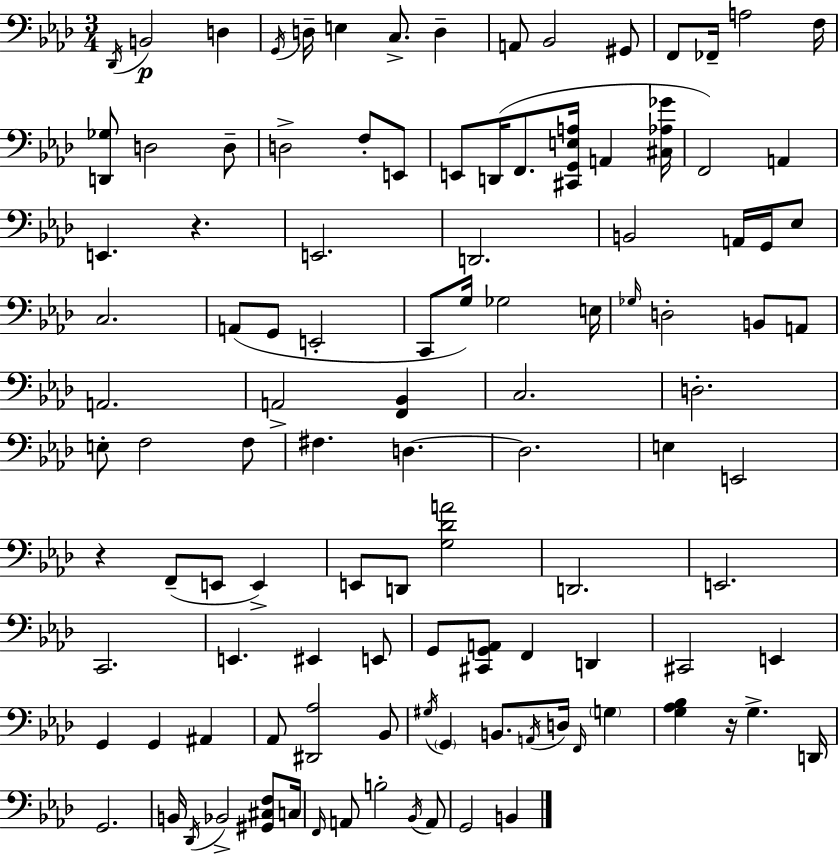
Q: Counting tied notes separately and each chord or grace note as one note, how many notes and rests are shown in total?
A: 111